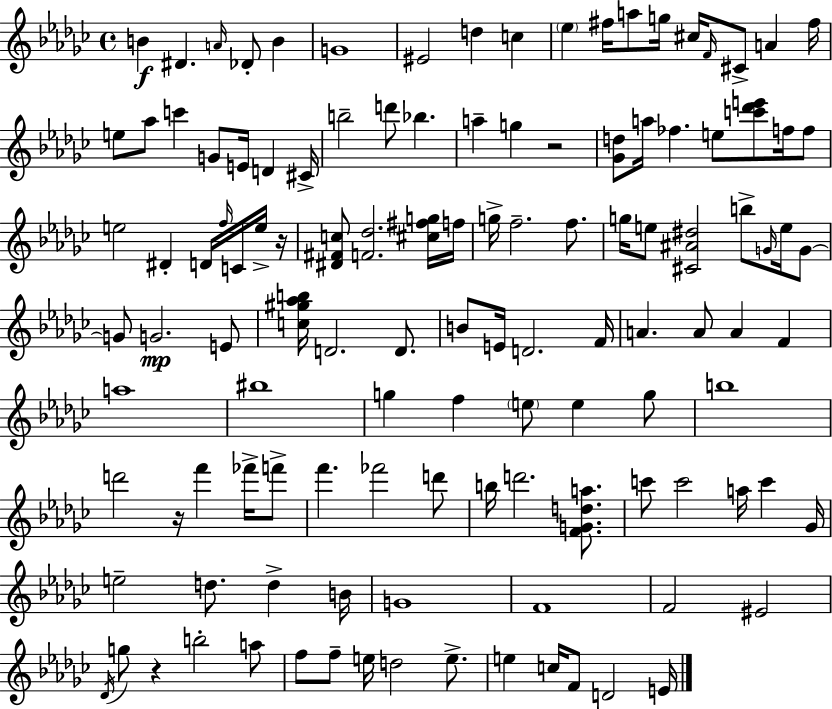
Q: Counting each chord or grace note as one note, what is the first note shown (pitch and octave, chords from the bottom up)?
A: B4